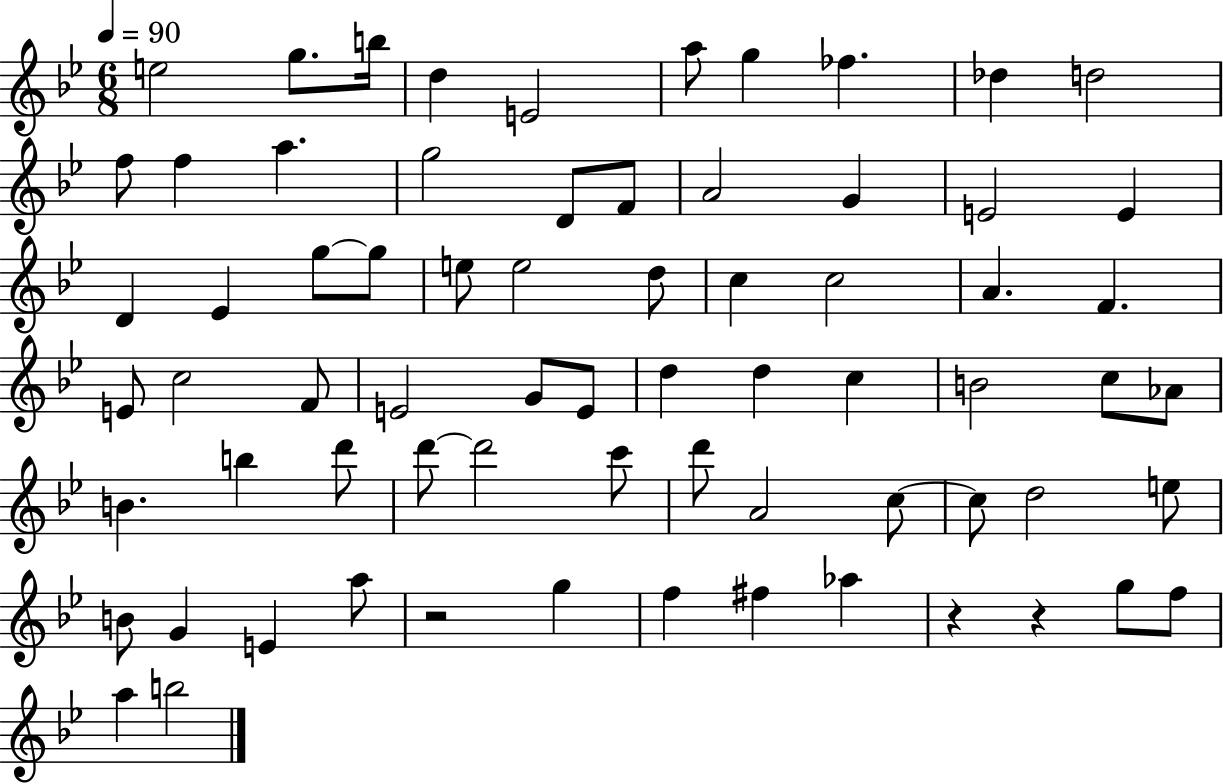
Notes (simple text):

E5/h G5/e. B5/s D5/q E4/h A5/e G5/q Fb5/q. Db5/q D5/h F5/e F5/q A5/q. G5/h D4/e F4/e A4/h G4/q E4/h E4/q D4/q Eb4/q G5/e G5/e E5/e E5/h D5/e C5/q C5/h A4/q. F4/q. E4/e C5/h F4/e E4/h G4/e E4/e D5/q D5/q C5/q B4/h C5/e Ab4/e B4/q. B5/q D6/e D6/e D6/h C6/e D6/e A4/h C5/e C5/e D5/h E5/e B4/e G4/q E4/q A5/e R/h G5/q F5/q F#5/q Ab5/q R/q R/q G5/e F5/e A5/q B5/h